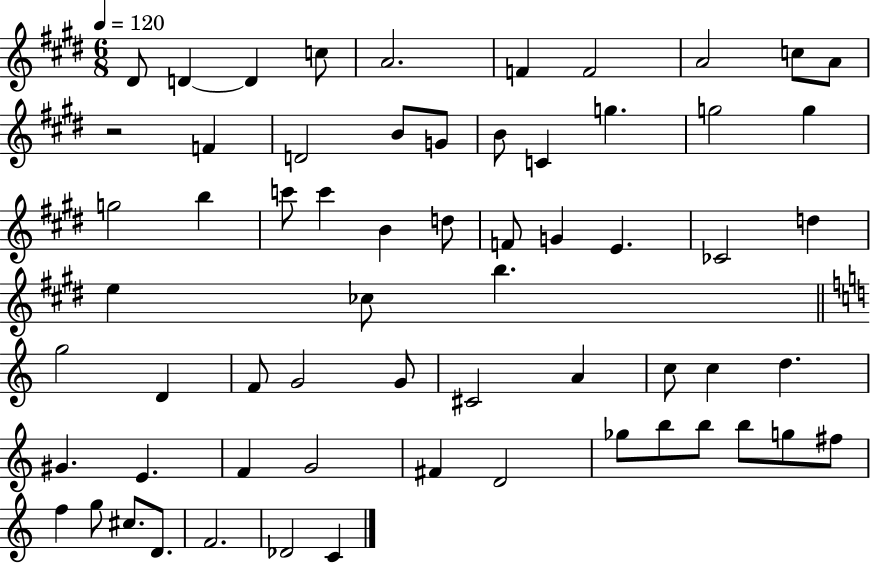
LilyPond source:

{
  \clef treble
  \numericTimeSignature
  \time 6/8
  \key e \major
  \tempo 4 = 120
  dis'8 d'4~ d'4 c''8 | a'2. | f'4 f'2 | a'2 c''8 a'8 | \break r2 f'4 | d'2 b'8 g'8 | b'8 c'4 g''4. | g''2 g''4 | \break g''2 b''4 | c'''8 c'''4 b'4 d''8 | f'8 g'4 e'4. | ces'2 d''4 | \break e''4 ces''8 b''4. | \bar "||" \break \key c \major g''2 d'4 | f'8 g'2 g'8 | cis'2 a'4 | c''8 c''4 d''4. | \break gis'4. e'4. | f'4 g'2 | fis'4 d'2 | ges''8 b''8 b''8 b''8 g''8 fis''8 | \break f''4 g''8 cis''8. d'8. | f'2. | des'2 c'4 | \bar "|."
}